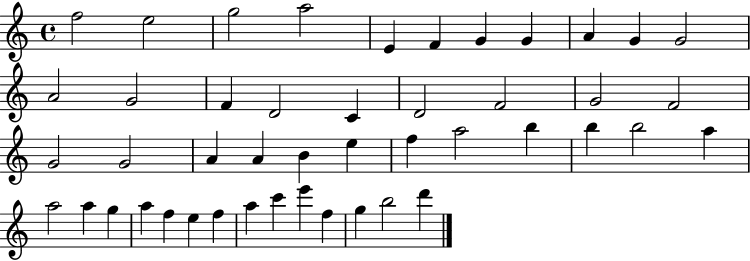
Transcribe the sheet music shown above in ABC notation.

X:1
T:
M:C
L:1/8
K:C
f4 e4 | g4 a4 | E2 F2 G2 G2 | A2 G2 G4 |
A4 G4 | F2 D4 C2 | D4 F4 | G4 F4 |
G4 G4 | A2 A2 B2 e2 | f2 a4 b2 | b2 b4 a2 |
a4 a2 g2 | a2 f2 e2 f2 | a2 c'2 e'2 f2 | g2 b4 d'2 |]